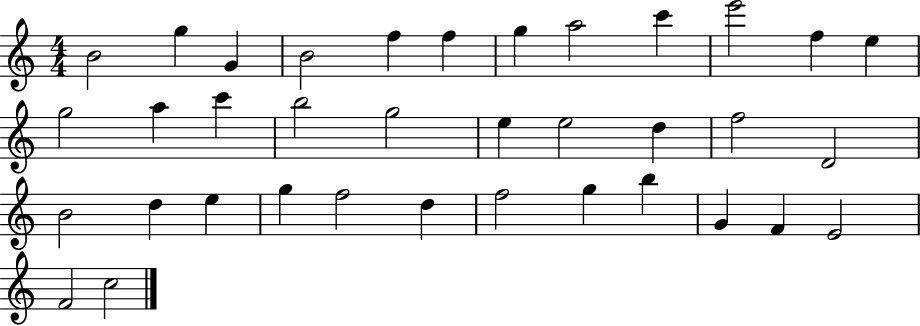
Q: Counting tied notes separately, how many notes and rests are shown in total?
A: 36